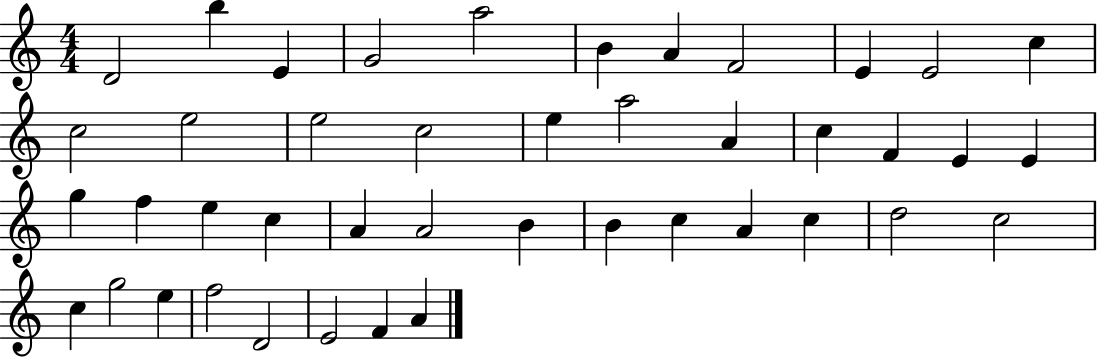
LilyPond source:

{
  \clef treble
  \numericTimeSignature
  \time 4/4
  \key c \major
  d'2 b''4 e'4 | g'2 a''2 | b'4 a'4 f'2 | e'4 e'2 c''4 | \break c''2 e''2 | e''2 c''2 | e''4 a''2 a'4 | c''4 f'4 e'4 e'4 | \break g''4 f''4 e''4 c''4 | a'4 a'2 b'4 | b'4 c''4 a'4 c''4 | d''2 c''2 | \break c''4 g''2 e''4 | f''2 d'2 | e'2 f'4 a'4 | \bar "|."
}